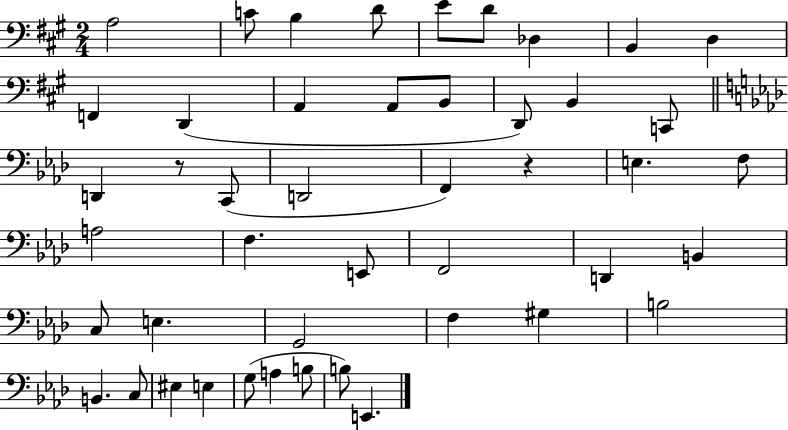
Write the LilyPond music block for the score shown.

{
  \clef bass
  \numericTimeSignature
  \time 2/4
  \key a \major
  a2 | c'8 b4 d'8 | e'8 d'8 des4 | b,4 d4 | \break f,4 d,4( | a,4 a,8 b,8 | d,8) b,4 c,8 | \bar "||" \break \key aes \major d,4 r8 c,8( | d,2 | f,4) r4 | e4. f8 | \break a2 | f4. e,8 | f,2 | d,4 b,4 | \break c8 e4. | g,2 | f4 gis4 | b2 | \break b,4. c8 | eis4 e4 | g8( a4 b8 | b8) e,4. | \break \bar "|."
}